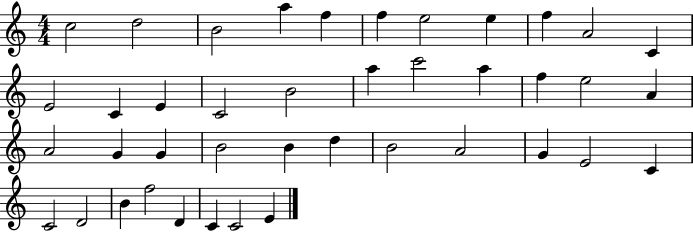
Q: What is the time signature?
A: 4/4